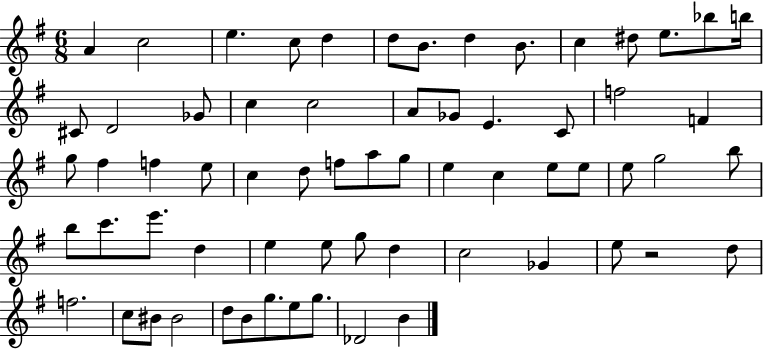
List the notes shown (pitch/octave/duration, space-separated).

A4/q C5/h E5/q. C5/e D5/q D5/e B4/e. D5/q B4/e. C5/q D#5/e E5/e. Bb5/e B5/s C#4/e D4/h Gb4/e C5/q C5/h A4/e Gb4/e E4/q. C4/e F5/h F4/q G5/e F#5/q F5/q E5/e C5/q D5/e F5/e A5/e G5/e E5/q C5/q E5/e E5/e E5/e G5/h B5/e B5/e C6/e. E6/e. D5/q E5/q E5/e G5/e D5/q C5/h Gb4/q E5/e R/h D5/e F5/h. C5/e B#4/e B#4/h D5/e B4/e G5/e. E5/e G5/e. Db4/h B4/q